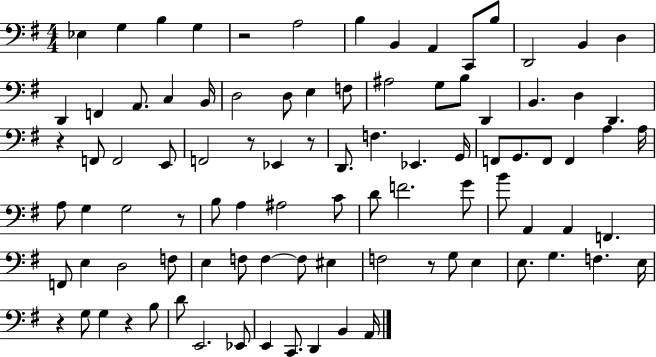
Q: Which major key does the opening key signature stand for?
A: G major